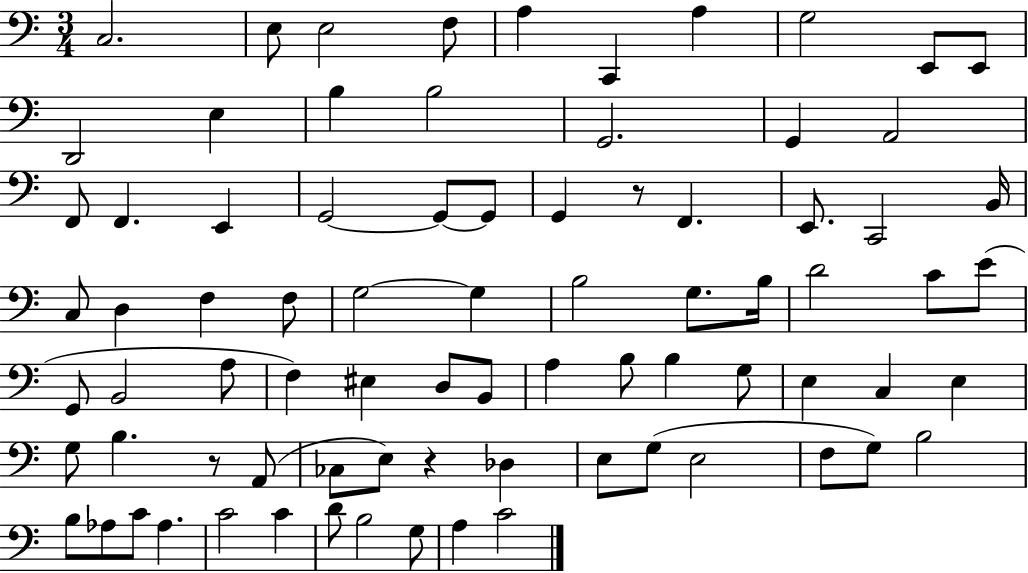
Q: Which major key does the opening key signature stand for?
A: C major